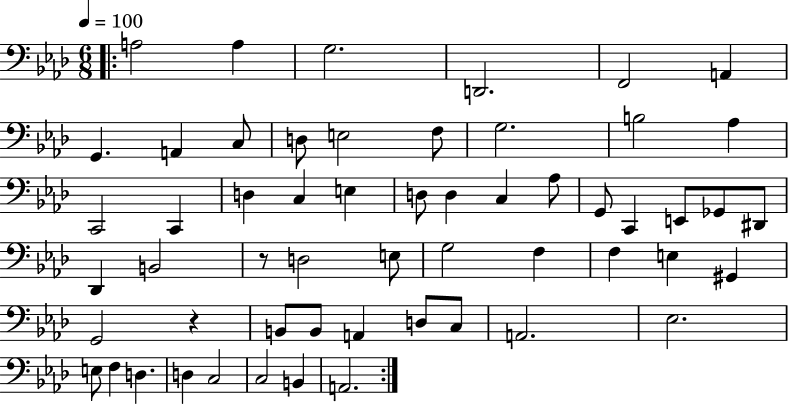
A3/h A3/q G3/h. D2/h. F2/h A2/q G2/q. A2/q C3/e D3/e E3/h F3/e G3/h. B3/h Ab3/q C2/h C2/q D3/q C3/q E3/q D3/e D3/q C3/q Ab3/e G2/e C2/q E2/e Gb2/e D#2/e Db2/q B2/h R/e D3/h E3/e G3/h F3/q F3/q E3/q G#2/q G2/h R/q B2/e B2/e A2/q D3/e C3/e A2/h. Eb3/h. E3/e F3/q D3/q. D3/q C3/h C3/h B2/q A2/h.